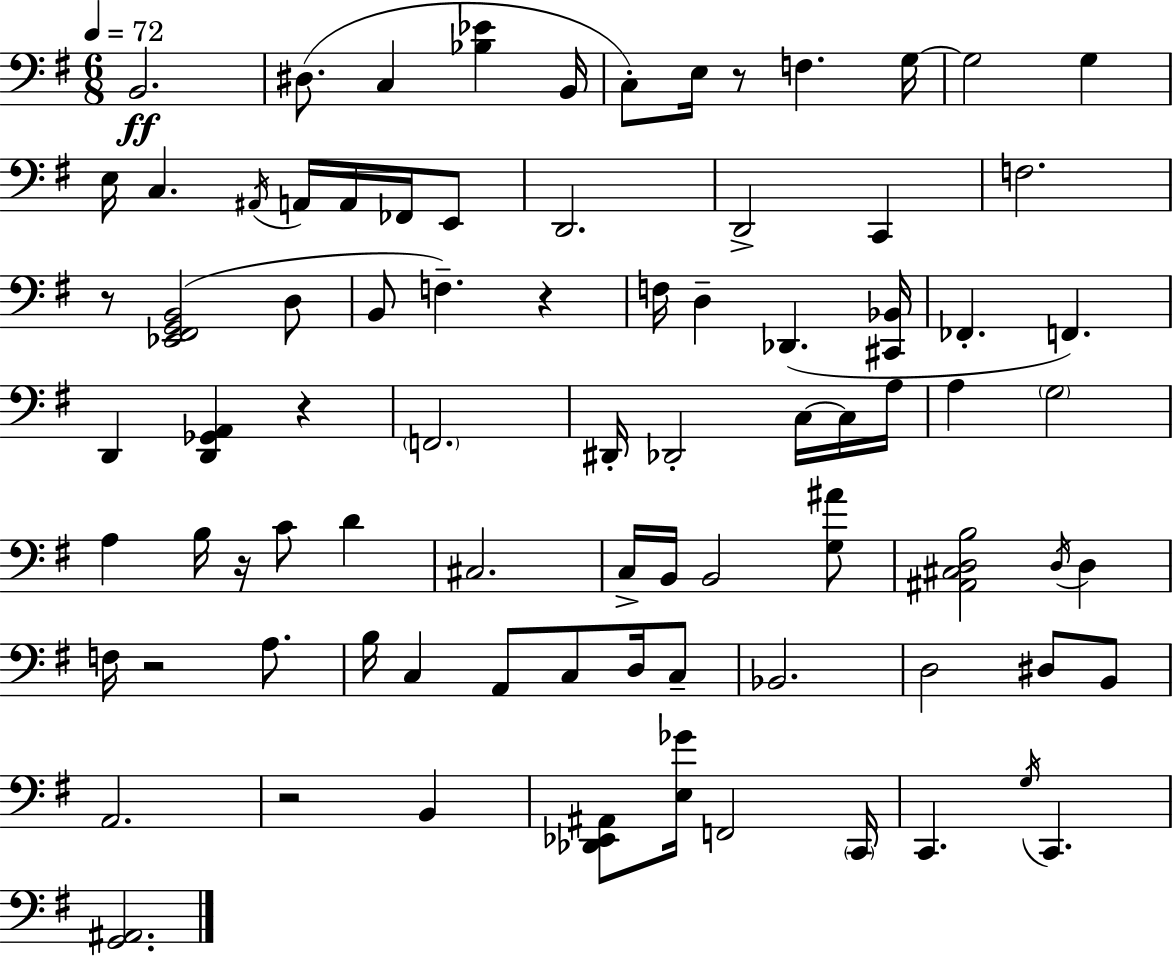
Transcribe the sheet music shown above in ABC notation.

X:1
T:
M:6/8
L:1/8
Q:1/4=72
K:G clef=bass
!ff!B,,6 | (^D,3/2 C,2 [_B,_E]2 =B,,/2 | .C,) E,/2 z =F,3 G,/2- | G,4 G,2 |
E,/2 C,3 {/^A,,/2} =A,,/2 =A,,/2 _F,,/2 E,, | D,,6 | !accent!D,,4 C,,2 | =F,6 |
z ([_E,,F,,G,,B,,]4 D, | B,, !tenuto!=F,3) z2 | =F,/2 !tenuto!D,2 (_D,,3 [^C,,_B,,]/2 | ._F,,3 =F,,3) |
D,,2 [D,,_G,,A,,]2 z2 | =F,,6 | .^D,,/2 ._D,,4 C,/2- C,/2 A,/2 | A,2 G,4 |
A,2 B,/2 z/2 C D2 | ^C,6 | !accent!C,/2 B,,/2 B,,4 [G,^A] | [^A,,^C,D,B,]4 {/D,/2} D,2 |
=F,/2 z4 A,3/2 | B,/2 C,2 A,, C, D,/2 !tenuto!C, | _B,,6 | D,4 ^D, B,, |
A,,6 | z4 B,,2 | [_D,,_E,,^A,,] [=E,_G]/2 =F,,4 C,,/2 | C,,3 {/G,/2} C,,3 |
[G,,^A,,]6 |]